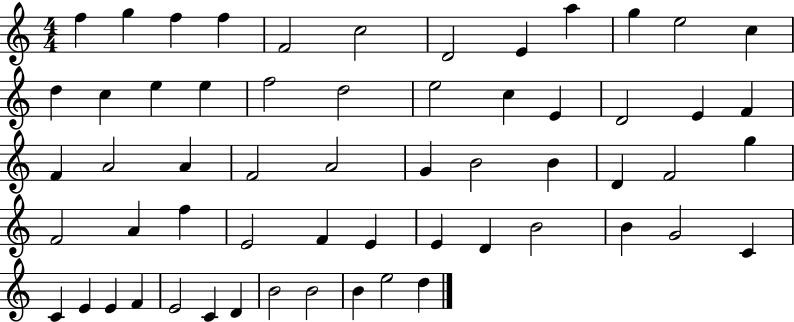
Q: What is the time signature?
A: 4/4